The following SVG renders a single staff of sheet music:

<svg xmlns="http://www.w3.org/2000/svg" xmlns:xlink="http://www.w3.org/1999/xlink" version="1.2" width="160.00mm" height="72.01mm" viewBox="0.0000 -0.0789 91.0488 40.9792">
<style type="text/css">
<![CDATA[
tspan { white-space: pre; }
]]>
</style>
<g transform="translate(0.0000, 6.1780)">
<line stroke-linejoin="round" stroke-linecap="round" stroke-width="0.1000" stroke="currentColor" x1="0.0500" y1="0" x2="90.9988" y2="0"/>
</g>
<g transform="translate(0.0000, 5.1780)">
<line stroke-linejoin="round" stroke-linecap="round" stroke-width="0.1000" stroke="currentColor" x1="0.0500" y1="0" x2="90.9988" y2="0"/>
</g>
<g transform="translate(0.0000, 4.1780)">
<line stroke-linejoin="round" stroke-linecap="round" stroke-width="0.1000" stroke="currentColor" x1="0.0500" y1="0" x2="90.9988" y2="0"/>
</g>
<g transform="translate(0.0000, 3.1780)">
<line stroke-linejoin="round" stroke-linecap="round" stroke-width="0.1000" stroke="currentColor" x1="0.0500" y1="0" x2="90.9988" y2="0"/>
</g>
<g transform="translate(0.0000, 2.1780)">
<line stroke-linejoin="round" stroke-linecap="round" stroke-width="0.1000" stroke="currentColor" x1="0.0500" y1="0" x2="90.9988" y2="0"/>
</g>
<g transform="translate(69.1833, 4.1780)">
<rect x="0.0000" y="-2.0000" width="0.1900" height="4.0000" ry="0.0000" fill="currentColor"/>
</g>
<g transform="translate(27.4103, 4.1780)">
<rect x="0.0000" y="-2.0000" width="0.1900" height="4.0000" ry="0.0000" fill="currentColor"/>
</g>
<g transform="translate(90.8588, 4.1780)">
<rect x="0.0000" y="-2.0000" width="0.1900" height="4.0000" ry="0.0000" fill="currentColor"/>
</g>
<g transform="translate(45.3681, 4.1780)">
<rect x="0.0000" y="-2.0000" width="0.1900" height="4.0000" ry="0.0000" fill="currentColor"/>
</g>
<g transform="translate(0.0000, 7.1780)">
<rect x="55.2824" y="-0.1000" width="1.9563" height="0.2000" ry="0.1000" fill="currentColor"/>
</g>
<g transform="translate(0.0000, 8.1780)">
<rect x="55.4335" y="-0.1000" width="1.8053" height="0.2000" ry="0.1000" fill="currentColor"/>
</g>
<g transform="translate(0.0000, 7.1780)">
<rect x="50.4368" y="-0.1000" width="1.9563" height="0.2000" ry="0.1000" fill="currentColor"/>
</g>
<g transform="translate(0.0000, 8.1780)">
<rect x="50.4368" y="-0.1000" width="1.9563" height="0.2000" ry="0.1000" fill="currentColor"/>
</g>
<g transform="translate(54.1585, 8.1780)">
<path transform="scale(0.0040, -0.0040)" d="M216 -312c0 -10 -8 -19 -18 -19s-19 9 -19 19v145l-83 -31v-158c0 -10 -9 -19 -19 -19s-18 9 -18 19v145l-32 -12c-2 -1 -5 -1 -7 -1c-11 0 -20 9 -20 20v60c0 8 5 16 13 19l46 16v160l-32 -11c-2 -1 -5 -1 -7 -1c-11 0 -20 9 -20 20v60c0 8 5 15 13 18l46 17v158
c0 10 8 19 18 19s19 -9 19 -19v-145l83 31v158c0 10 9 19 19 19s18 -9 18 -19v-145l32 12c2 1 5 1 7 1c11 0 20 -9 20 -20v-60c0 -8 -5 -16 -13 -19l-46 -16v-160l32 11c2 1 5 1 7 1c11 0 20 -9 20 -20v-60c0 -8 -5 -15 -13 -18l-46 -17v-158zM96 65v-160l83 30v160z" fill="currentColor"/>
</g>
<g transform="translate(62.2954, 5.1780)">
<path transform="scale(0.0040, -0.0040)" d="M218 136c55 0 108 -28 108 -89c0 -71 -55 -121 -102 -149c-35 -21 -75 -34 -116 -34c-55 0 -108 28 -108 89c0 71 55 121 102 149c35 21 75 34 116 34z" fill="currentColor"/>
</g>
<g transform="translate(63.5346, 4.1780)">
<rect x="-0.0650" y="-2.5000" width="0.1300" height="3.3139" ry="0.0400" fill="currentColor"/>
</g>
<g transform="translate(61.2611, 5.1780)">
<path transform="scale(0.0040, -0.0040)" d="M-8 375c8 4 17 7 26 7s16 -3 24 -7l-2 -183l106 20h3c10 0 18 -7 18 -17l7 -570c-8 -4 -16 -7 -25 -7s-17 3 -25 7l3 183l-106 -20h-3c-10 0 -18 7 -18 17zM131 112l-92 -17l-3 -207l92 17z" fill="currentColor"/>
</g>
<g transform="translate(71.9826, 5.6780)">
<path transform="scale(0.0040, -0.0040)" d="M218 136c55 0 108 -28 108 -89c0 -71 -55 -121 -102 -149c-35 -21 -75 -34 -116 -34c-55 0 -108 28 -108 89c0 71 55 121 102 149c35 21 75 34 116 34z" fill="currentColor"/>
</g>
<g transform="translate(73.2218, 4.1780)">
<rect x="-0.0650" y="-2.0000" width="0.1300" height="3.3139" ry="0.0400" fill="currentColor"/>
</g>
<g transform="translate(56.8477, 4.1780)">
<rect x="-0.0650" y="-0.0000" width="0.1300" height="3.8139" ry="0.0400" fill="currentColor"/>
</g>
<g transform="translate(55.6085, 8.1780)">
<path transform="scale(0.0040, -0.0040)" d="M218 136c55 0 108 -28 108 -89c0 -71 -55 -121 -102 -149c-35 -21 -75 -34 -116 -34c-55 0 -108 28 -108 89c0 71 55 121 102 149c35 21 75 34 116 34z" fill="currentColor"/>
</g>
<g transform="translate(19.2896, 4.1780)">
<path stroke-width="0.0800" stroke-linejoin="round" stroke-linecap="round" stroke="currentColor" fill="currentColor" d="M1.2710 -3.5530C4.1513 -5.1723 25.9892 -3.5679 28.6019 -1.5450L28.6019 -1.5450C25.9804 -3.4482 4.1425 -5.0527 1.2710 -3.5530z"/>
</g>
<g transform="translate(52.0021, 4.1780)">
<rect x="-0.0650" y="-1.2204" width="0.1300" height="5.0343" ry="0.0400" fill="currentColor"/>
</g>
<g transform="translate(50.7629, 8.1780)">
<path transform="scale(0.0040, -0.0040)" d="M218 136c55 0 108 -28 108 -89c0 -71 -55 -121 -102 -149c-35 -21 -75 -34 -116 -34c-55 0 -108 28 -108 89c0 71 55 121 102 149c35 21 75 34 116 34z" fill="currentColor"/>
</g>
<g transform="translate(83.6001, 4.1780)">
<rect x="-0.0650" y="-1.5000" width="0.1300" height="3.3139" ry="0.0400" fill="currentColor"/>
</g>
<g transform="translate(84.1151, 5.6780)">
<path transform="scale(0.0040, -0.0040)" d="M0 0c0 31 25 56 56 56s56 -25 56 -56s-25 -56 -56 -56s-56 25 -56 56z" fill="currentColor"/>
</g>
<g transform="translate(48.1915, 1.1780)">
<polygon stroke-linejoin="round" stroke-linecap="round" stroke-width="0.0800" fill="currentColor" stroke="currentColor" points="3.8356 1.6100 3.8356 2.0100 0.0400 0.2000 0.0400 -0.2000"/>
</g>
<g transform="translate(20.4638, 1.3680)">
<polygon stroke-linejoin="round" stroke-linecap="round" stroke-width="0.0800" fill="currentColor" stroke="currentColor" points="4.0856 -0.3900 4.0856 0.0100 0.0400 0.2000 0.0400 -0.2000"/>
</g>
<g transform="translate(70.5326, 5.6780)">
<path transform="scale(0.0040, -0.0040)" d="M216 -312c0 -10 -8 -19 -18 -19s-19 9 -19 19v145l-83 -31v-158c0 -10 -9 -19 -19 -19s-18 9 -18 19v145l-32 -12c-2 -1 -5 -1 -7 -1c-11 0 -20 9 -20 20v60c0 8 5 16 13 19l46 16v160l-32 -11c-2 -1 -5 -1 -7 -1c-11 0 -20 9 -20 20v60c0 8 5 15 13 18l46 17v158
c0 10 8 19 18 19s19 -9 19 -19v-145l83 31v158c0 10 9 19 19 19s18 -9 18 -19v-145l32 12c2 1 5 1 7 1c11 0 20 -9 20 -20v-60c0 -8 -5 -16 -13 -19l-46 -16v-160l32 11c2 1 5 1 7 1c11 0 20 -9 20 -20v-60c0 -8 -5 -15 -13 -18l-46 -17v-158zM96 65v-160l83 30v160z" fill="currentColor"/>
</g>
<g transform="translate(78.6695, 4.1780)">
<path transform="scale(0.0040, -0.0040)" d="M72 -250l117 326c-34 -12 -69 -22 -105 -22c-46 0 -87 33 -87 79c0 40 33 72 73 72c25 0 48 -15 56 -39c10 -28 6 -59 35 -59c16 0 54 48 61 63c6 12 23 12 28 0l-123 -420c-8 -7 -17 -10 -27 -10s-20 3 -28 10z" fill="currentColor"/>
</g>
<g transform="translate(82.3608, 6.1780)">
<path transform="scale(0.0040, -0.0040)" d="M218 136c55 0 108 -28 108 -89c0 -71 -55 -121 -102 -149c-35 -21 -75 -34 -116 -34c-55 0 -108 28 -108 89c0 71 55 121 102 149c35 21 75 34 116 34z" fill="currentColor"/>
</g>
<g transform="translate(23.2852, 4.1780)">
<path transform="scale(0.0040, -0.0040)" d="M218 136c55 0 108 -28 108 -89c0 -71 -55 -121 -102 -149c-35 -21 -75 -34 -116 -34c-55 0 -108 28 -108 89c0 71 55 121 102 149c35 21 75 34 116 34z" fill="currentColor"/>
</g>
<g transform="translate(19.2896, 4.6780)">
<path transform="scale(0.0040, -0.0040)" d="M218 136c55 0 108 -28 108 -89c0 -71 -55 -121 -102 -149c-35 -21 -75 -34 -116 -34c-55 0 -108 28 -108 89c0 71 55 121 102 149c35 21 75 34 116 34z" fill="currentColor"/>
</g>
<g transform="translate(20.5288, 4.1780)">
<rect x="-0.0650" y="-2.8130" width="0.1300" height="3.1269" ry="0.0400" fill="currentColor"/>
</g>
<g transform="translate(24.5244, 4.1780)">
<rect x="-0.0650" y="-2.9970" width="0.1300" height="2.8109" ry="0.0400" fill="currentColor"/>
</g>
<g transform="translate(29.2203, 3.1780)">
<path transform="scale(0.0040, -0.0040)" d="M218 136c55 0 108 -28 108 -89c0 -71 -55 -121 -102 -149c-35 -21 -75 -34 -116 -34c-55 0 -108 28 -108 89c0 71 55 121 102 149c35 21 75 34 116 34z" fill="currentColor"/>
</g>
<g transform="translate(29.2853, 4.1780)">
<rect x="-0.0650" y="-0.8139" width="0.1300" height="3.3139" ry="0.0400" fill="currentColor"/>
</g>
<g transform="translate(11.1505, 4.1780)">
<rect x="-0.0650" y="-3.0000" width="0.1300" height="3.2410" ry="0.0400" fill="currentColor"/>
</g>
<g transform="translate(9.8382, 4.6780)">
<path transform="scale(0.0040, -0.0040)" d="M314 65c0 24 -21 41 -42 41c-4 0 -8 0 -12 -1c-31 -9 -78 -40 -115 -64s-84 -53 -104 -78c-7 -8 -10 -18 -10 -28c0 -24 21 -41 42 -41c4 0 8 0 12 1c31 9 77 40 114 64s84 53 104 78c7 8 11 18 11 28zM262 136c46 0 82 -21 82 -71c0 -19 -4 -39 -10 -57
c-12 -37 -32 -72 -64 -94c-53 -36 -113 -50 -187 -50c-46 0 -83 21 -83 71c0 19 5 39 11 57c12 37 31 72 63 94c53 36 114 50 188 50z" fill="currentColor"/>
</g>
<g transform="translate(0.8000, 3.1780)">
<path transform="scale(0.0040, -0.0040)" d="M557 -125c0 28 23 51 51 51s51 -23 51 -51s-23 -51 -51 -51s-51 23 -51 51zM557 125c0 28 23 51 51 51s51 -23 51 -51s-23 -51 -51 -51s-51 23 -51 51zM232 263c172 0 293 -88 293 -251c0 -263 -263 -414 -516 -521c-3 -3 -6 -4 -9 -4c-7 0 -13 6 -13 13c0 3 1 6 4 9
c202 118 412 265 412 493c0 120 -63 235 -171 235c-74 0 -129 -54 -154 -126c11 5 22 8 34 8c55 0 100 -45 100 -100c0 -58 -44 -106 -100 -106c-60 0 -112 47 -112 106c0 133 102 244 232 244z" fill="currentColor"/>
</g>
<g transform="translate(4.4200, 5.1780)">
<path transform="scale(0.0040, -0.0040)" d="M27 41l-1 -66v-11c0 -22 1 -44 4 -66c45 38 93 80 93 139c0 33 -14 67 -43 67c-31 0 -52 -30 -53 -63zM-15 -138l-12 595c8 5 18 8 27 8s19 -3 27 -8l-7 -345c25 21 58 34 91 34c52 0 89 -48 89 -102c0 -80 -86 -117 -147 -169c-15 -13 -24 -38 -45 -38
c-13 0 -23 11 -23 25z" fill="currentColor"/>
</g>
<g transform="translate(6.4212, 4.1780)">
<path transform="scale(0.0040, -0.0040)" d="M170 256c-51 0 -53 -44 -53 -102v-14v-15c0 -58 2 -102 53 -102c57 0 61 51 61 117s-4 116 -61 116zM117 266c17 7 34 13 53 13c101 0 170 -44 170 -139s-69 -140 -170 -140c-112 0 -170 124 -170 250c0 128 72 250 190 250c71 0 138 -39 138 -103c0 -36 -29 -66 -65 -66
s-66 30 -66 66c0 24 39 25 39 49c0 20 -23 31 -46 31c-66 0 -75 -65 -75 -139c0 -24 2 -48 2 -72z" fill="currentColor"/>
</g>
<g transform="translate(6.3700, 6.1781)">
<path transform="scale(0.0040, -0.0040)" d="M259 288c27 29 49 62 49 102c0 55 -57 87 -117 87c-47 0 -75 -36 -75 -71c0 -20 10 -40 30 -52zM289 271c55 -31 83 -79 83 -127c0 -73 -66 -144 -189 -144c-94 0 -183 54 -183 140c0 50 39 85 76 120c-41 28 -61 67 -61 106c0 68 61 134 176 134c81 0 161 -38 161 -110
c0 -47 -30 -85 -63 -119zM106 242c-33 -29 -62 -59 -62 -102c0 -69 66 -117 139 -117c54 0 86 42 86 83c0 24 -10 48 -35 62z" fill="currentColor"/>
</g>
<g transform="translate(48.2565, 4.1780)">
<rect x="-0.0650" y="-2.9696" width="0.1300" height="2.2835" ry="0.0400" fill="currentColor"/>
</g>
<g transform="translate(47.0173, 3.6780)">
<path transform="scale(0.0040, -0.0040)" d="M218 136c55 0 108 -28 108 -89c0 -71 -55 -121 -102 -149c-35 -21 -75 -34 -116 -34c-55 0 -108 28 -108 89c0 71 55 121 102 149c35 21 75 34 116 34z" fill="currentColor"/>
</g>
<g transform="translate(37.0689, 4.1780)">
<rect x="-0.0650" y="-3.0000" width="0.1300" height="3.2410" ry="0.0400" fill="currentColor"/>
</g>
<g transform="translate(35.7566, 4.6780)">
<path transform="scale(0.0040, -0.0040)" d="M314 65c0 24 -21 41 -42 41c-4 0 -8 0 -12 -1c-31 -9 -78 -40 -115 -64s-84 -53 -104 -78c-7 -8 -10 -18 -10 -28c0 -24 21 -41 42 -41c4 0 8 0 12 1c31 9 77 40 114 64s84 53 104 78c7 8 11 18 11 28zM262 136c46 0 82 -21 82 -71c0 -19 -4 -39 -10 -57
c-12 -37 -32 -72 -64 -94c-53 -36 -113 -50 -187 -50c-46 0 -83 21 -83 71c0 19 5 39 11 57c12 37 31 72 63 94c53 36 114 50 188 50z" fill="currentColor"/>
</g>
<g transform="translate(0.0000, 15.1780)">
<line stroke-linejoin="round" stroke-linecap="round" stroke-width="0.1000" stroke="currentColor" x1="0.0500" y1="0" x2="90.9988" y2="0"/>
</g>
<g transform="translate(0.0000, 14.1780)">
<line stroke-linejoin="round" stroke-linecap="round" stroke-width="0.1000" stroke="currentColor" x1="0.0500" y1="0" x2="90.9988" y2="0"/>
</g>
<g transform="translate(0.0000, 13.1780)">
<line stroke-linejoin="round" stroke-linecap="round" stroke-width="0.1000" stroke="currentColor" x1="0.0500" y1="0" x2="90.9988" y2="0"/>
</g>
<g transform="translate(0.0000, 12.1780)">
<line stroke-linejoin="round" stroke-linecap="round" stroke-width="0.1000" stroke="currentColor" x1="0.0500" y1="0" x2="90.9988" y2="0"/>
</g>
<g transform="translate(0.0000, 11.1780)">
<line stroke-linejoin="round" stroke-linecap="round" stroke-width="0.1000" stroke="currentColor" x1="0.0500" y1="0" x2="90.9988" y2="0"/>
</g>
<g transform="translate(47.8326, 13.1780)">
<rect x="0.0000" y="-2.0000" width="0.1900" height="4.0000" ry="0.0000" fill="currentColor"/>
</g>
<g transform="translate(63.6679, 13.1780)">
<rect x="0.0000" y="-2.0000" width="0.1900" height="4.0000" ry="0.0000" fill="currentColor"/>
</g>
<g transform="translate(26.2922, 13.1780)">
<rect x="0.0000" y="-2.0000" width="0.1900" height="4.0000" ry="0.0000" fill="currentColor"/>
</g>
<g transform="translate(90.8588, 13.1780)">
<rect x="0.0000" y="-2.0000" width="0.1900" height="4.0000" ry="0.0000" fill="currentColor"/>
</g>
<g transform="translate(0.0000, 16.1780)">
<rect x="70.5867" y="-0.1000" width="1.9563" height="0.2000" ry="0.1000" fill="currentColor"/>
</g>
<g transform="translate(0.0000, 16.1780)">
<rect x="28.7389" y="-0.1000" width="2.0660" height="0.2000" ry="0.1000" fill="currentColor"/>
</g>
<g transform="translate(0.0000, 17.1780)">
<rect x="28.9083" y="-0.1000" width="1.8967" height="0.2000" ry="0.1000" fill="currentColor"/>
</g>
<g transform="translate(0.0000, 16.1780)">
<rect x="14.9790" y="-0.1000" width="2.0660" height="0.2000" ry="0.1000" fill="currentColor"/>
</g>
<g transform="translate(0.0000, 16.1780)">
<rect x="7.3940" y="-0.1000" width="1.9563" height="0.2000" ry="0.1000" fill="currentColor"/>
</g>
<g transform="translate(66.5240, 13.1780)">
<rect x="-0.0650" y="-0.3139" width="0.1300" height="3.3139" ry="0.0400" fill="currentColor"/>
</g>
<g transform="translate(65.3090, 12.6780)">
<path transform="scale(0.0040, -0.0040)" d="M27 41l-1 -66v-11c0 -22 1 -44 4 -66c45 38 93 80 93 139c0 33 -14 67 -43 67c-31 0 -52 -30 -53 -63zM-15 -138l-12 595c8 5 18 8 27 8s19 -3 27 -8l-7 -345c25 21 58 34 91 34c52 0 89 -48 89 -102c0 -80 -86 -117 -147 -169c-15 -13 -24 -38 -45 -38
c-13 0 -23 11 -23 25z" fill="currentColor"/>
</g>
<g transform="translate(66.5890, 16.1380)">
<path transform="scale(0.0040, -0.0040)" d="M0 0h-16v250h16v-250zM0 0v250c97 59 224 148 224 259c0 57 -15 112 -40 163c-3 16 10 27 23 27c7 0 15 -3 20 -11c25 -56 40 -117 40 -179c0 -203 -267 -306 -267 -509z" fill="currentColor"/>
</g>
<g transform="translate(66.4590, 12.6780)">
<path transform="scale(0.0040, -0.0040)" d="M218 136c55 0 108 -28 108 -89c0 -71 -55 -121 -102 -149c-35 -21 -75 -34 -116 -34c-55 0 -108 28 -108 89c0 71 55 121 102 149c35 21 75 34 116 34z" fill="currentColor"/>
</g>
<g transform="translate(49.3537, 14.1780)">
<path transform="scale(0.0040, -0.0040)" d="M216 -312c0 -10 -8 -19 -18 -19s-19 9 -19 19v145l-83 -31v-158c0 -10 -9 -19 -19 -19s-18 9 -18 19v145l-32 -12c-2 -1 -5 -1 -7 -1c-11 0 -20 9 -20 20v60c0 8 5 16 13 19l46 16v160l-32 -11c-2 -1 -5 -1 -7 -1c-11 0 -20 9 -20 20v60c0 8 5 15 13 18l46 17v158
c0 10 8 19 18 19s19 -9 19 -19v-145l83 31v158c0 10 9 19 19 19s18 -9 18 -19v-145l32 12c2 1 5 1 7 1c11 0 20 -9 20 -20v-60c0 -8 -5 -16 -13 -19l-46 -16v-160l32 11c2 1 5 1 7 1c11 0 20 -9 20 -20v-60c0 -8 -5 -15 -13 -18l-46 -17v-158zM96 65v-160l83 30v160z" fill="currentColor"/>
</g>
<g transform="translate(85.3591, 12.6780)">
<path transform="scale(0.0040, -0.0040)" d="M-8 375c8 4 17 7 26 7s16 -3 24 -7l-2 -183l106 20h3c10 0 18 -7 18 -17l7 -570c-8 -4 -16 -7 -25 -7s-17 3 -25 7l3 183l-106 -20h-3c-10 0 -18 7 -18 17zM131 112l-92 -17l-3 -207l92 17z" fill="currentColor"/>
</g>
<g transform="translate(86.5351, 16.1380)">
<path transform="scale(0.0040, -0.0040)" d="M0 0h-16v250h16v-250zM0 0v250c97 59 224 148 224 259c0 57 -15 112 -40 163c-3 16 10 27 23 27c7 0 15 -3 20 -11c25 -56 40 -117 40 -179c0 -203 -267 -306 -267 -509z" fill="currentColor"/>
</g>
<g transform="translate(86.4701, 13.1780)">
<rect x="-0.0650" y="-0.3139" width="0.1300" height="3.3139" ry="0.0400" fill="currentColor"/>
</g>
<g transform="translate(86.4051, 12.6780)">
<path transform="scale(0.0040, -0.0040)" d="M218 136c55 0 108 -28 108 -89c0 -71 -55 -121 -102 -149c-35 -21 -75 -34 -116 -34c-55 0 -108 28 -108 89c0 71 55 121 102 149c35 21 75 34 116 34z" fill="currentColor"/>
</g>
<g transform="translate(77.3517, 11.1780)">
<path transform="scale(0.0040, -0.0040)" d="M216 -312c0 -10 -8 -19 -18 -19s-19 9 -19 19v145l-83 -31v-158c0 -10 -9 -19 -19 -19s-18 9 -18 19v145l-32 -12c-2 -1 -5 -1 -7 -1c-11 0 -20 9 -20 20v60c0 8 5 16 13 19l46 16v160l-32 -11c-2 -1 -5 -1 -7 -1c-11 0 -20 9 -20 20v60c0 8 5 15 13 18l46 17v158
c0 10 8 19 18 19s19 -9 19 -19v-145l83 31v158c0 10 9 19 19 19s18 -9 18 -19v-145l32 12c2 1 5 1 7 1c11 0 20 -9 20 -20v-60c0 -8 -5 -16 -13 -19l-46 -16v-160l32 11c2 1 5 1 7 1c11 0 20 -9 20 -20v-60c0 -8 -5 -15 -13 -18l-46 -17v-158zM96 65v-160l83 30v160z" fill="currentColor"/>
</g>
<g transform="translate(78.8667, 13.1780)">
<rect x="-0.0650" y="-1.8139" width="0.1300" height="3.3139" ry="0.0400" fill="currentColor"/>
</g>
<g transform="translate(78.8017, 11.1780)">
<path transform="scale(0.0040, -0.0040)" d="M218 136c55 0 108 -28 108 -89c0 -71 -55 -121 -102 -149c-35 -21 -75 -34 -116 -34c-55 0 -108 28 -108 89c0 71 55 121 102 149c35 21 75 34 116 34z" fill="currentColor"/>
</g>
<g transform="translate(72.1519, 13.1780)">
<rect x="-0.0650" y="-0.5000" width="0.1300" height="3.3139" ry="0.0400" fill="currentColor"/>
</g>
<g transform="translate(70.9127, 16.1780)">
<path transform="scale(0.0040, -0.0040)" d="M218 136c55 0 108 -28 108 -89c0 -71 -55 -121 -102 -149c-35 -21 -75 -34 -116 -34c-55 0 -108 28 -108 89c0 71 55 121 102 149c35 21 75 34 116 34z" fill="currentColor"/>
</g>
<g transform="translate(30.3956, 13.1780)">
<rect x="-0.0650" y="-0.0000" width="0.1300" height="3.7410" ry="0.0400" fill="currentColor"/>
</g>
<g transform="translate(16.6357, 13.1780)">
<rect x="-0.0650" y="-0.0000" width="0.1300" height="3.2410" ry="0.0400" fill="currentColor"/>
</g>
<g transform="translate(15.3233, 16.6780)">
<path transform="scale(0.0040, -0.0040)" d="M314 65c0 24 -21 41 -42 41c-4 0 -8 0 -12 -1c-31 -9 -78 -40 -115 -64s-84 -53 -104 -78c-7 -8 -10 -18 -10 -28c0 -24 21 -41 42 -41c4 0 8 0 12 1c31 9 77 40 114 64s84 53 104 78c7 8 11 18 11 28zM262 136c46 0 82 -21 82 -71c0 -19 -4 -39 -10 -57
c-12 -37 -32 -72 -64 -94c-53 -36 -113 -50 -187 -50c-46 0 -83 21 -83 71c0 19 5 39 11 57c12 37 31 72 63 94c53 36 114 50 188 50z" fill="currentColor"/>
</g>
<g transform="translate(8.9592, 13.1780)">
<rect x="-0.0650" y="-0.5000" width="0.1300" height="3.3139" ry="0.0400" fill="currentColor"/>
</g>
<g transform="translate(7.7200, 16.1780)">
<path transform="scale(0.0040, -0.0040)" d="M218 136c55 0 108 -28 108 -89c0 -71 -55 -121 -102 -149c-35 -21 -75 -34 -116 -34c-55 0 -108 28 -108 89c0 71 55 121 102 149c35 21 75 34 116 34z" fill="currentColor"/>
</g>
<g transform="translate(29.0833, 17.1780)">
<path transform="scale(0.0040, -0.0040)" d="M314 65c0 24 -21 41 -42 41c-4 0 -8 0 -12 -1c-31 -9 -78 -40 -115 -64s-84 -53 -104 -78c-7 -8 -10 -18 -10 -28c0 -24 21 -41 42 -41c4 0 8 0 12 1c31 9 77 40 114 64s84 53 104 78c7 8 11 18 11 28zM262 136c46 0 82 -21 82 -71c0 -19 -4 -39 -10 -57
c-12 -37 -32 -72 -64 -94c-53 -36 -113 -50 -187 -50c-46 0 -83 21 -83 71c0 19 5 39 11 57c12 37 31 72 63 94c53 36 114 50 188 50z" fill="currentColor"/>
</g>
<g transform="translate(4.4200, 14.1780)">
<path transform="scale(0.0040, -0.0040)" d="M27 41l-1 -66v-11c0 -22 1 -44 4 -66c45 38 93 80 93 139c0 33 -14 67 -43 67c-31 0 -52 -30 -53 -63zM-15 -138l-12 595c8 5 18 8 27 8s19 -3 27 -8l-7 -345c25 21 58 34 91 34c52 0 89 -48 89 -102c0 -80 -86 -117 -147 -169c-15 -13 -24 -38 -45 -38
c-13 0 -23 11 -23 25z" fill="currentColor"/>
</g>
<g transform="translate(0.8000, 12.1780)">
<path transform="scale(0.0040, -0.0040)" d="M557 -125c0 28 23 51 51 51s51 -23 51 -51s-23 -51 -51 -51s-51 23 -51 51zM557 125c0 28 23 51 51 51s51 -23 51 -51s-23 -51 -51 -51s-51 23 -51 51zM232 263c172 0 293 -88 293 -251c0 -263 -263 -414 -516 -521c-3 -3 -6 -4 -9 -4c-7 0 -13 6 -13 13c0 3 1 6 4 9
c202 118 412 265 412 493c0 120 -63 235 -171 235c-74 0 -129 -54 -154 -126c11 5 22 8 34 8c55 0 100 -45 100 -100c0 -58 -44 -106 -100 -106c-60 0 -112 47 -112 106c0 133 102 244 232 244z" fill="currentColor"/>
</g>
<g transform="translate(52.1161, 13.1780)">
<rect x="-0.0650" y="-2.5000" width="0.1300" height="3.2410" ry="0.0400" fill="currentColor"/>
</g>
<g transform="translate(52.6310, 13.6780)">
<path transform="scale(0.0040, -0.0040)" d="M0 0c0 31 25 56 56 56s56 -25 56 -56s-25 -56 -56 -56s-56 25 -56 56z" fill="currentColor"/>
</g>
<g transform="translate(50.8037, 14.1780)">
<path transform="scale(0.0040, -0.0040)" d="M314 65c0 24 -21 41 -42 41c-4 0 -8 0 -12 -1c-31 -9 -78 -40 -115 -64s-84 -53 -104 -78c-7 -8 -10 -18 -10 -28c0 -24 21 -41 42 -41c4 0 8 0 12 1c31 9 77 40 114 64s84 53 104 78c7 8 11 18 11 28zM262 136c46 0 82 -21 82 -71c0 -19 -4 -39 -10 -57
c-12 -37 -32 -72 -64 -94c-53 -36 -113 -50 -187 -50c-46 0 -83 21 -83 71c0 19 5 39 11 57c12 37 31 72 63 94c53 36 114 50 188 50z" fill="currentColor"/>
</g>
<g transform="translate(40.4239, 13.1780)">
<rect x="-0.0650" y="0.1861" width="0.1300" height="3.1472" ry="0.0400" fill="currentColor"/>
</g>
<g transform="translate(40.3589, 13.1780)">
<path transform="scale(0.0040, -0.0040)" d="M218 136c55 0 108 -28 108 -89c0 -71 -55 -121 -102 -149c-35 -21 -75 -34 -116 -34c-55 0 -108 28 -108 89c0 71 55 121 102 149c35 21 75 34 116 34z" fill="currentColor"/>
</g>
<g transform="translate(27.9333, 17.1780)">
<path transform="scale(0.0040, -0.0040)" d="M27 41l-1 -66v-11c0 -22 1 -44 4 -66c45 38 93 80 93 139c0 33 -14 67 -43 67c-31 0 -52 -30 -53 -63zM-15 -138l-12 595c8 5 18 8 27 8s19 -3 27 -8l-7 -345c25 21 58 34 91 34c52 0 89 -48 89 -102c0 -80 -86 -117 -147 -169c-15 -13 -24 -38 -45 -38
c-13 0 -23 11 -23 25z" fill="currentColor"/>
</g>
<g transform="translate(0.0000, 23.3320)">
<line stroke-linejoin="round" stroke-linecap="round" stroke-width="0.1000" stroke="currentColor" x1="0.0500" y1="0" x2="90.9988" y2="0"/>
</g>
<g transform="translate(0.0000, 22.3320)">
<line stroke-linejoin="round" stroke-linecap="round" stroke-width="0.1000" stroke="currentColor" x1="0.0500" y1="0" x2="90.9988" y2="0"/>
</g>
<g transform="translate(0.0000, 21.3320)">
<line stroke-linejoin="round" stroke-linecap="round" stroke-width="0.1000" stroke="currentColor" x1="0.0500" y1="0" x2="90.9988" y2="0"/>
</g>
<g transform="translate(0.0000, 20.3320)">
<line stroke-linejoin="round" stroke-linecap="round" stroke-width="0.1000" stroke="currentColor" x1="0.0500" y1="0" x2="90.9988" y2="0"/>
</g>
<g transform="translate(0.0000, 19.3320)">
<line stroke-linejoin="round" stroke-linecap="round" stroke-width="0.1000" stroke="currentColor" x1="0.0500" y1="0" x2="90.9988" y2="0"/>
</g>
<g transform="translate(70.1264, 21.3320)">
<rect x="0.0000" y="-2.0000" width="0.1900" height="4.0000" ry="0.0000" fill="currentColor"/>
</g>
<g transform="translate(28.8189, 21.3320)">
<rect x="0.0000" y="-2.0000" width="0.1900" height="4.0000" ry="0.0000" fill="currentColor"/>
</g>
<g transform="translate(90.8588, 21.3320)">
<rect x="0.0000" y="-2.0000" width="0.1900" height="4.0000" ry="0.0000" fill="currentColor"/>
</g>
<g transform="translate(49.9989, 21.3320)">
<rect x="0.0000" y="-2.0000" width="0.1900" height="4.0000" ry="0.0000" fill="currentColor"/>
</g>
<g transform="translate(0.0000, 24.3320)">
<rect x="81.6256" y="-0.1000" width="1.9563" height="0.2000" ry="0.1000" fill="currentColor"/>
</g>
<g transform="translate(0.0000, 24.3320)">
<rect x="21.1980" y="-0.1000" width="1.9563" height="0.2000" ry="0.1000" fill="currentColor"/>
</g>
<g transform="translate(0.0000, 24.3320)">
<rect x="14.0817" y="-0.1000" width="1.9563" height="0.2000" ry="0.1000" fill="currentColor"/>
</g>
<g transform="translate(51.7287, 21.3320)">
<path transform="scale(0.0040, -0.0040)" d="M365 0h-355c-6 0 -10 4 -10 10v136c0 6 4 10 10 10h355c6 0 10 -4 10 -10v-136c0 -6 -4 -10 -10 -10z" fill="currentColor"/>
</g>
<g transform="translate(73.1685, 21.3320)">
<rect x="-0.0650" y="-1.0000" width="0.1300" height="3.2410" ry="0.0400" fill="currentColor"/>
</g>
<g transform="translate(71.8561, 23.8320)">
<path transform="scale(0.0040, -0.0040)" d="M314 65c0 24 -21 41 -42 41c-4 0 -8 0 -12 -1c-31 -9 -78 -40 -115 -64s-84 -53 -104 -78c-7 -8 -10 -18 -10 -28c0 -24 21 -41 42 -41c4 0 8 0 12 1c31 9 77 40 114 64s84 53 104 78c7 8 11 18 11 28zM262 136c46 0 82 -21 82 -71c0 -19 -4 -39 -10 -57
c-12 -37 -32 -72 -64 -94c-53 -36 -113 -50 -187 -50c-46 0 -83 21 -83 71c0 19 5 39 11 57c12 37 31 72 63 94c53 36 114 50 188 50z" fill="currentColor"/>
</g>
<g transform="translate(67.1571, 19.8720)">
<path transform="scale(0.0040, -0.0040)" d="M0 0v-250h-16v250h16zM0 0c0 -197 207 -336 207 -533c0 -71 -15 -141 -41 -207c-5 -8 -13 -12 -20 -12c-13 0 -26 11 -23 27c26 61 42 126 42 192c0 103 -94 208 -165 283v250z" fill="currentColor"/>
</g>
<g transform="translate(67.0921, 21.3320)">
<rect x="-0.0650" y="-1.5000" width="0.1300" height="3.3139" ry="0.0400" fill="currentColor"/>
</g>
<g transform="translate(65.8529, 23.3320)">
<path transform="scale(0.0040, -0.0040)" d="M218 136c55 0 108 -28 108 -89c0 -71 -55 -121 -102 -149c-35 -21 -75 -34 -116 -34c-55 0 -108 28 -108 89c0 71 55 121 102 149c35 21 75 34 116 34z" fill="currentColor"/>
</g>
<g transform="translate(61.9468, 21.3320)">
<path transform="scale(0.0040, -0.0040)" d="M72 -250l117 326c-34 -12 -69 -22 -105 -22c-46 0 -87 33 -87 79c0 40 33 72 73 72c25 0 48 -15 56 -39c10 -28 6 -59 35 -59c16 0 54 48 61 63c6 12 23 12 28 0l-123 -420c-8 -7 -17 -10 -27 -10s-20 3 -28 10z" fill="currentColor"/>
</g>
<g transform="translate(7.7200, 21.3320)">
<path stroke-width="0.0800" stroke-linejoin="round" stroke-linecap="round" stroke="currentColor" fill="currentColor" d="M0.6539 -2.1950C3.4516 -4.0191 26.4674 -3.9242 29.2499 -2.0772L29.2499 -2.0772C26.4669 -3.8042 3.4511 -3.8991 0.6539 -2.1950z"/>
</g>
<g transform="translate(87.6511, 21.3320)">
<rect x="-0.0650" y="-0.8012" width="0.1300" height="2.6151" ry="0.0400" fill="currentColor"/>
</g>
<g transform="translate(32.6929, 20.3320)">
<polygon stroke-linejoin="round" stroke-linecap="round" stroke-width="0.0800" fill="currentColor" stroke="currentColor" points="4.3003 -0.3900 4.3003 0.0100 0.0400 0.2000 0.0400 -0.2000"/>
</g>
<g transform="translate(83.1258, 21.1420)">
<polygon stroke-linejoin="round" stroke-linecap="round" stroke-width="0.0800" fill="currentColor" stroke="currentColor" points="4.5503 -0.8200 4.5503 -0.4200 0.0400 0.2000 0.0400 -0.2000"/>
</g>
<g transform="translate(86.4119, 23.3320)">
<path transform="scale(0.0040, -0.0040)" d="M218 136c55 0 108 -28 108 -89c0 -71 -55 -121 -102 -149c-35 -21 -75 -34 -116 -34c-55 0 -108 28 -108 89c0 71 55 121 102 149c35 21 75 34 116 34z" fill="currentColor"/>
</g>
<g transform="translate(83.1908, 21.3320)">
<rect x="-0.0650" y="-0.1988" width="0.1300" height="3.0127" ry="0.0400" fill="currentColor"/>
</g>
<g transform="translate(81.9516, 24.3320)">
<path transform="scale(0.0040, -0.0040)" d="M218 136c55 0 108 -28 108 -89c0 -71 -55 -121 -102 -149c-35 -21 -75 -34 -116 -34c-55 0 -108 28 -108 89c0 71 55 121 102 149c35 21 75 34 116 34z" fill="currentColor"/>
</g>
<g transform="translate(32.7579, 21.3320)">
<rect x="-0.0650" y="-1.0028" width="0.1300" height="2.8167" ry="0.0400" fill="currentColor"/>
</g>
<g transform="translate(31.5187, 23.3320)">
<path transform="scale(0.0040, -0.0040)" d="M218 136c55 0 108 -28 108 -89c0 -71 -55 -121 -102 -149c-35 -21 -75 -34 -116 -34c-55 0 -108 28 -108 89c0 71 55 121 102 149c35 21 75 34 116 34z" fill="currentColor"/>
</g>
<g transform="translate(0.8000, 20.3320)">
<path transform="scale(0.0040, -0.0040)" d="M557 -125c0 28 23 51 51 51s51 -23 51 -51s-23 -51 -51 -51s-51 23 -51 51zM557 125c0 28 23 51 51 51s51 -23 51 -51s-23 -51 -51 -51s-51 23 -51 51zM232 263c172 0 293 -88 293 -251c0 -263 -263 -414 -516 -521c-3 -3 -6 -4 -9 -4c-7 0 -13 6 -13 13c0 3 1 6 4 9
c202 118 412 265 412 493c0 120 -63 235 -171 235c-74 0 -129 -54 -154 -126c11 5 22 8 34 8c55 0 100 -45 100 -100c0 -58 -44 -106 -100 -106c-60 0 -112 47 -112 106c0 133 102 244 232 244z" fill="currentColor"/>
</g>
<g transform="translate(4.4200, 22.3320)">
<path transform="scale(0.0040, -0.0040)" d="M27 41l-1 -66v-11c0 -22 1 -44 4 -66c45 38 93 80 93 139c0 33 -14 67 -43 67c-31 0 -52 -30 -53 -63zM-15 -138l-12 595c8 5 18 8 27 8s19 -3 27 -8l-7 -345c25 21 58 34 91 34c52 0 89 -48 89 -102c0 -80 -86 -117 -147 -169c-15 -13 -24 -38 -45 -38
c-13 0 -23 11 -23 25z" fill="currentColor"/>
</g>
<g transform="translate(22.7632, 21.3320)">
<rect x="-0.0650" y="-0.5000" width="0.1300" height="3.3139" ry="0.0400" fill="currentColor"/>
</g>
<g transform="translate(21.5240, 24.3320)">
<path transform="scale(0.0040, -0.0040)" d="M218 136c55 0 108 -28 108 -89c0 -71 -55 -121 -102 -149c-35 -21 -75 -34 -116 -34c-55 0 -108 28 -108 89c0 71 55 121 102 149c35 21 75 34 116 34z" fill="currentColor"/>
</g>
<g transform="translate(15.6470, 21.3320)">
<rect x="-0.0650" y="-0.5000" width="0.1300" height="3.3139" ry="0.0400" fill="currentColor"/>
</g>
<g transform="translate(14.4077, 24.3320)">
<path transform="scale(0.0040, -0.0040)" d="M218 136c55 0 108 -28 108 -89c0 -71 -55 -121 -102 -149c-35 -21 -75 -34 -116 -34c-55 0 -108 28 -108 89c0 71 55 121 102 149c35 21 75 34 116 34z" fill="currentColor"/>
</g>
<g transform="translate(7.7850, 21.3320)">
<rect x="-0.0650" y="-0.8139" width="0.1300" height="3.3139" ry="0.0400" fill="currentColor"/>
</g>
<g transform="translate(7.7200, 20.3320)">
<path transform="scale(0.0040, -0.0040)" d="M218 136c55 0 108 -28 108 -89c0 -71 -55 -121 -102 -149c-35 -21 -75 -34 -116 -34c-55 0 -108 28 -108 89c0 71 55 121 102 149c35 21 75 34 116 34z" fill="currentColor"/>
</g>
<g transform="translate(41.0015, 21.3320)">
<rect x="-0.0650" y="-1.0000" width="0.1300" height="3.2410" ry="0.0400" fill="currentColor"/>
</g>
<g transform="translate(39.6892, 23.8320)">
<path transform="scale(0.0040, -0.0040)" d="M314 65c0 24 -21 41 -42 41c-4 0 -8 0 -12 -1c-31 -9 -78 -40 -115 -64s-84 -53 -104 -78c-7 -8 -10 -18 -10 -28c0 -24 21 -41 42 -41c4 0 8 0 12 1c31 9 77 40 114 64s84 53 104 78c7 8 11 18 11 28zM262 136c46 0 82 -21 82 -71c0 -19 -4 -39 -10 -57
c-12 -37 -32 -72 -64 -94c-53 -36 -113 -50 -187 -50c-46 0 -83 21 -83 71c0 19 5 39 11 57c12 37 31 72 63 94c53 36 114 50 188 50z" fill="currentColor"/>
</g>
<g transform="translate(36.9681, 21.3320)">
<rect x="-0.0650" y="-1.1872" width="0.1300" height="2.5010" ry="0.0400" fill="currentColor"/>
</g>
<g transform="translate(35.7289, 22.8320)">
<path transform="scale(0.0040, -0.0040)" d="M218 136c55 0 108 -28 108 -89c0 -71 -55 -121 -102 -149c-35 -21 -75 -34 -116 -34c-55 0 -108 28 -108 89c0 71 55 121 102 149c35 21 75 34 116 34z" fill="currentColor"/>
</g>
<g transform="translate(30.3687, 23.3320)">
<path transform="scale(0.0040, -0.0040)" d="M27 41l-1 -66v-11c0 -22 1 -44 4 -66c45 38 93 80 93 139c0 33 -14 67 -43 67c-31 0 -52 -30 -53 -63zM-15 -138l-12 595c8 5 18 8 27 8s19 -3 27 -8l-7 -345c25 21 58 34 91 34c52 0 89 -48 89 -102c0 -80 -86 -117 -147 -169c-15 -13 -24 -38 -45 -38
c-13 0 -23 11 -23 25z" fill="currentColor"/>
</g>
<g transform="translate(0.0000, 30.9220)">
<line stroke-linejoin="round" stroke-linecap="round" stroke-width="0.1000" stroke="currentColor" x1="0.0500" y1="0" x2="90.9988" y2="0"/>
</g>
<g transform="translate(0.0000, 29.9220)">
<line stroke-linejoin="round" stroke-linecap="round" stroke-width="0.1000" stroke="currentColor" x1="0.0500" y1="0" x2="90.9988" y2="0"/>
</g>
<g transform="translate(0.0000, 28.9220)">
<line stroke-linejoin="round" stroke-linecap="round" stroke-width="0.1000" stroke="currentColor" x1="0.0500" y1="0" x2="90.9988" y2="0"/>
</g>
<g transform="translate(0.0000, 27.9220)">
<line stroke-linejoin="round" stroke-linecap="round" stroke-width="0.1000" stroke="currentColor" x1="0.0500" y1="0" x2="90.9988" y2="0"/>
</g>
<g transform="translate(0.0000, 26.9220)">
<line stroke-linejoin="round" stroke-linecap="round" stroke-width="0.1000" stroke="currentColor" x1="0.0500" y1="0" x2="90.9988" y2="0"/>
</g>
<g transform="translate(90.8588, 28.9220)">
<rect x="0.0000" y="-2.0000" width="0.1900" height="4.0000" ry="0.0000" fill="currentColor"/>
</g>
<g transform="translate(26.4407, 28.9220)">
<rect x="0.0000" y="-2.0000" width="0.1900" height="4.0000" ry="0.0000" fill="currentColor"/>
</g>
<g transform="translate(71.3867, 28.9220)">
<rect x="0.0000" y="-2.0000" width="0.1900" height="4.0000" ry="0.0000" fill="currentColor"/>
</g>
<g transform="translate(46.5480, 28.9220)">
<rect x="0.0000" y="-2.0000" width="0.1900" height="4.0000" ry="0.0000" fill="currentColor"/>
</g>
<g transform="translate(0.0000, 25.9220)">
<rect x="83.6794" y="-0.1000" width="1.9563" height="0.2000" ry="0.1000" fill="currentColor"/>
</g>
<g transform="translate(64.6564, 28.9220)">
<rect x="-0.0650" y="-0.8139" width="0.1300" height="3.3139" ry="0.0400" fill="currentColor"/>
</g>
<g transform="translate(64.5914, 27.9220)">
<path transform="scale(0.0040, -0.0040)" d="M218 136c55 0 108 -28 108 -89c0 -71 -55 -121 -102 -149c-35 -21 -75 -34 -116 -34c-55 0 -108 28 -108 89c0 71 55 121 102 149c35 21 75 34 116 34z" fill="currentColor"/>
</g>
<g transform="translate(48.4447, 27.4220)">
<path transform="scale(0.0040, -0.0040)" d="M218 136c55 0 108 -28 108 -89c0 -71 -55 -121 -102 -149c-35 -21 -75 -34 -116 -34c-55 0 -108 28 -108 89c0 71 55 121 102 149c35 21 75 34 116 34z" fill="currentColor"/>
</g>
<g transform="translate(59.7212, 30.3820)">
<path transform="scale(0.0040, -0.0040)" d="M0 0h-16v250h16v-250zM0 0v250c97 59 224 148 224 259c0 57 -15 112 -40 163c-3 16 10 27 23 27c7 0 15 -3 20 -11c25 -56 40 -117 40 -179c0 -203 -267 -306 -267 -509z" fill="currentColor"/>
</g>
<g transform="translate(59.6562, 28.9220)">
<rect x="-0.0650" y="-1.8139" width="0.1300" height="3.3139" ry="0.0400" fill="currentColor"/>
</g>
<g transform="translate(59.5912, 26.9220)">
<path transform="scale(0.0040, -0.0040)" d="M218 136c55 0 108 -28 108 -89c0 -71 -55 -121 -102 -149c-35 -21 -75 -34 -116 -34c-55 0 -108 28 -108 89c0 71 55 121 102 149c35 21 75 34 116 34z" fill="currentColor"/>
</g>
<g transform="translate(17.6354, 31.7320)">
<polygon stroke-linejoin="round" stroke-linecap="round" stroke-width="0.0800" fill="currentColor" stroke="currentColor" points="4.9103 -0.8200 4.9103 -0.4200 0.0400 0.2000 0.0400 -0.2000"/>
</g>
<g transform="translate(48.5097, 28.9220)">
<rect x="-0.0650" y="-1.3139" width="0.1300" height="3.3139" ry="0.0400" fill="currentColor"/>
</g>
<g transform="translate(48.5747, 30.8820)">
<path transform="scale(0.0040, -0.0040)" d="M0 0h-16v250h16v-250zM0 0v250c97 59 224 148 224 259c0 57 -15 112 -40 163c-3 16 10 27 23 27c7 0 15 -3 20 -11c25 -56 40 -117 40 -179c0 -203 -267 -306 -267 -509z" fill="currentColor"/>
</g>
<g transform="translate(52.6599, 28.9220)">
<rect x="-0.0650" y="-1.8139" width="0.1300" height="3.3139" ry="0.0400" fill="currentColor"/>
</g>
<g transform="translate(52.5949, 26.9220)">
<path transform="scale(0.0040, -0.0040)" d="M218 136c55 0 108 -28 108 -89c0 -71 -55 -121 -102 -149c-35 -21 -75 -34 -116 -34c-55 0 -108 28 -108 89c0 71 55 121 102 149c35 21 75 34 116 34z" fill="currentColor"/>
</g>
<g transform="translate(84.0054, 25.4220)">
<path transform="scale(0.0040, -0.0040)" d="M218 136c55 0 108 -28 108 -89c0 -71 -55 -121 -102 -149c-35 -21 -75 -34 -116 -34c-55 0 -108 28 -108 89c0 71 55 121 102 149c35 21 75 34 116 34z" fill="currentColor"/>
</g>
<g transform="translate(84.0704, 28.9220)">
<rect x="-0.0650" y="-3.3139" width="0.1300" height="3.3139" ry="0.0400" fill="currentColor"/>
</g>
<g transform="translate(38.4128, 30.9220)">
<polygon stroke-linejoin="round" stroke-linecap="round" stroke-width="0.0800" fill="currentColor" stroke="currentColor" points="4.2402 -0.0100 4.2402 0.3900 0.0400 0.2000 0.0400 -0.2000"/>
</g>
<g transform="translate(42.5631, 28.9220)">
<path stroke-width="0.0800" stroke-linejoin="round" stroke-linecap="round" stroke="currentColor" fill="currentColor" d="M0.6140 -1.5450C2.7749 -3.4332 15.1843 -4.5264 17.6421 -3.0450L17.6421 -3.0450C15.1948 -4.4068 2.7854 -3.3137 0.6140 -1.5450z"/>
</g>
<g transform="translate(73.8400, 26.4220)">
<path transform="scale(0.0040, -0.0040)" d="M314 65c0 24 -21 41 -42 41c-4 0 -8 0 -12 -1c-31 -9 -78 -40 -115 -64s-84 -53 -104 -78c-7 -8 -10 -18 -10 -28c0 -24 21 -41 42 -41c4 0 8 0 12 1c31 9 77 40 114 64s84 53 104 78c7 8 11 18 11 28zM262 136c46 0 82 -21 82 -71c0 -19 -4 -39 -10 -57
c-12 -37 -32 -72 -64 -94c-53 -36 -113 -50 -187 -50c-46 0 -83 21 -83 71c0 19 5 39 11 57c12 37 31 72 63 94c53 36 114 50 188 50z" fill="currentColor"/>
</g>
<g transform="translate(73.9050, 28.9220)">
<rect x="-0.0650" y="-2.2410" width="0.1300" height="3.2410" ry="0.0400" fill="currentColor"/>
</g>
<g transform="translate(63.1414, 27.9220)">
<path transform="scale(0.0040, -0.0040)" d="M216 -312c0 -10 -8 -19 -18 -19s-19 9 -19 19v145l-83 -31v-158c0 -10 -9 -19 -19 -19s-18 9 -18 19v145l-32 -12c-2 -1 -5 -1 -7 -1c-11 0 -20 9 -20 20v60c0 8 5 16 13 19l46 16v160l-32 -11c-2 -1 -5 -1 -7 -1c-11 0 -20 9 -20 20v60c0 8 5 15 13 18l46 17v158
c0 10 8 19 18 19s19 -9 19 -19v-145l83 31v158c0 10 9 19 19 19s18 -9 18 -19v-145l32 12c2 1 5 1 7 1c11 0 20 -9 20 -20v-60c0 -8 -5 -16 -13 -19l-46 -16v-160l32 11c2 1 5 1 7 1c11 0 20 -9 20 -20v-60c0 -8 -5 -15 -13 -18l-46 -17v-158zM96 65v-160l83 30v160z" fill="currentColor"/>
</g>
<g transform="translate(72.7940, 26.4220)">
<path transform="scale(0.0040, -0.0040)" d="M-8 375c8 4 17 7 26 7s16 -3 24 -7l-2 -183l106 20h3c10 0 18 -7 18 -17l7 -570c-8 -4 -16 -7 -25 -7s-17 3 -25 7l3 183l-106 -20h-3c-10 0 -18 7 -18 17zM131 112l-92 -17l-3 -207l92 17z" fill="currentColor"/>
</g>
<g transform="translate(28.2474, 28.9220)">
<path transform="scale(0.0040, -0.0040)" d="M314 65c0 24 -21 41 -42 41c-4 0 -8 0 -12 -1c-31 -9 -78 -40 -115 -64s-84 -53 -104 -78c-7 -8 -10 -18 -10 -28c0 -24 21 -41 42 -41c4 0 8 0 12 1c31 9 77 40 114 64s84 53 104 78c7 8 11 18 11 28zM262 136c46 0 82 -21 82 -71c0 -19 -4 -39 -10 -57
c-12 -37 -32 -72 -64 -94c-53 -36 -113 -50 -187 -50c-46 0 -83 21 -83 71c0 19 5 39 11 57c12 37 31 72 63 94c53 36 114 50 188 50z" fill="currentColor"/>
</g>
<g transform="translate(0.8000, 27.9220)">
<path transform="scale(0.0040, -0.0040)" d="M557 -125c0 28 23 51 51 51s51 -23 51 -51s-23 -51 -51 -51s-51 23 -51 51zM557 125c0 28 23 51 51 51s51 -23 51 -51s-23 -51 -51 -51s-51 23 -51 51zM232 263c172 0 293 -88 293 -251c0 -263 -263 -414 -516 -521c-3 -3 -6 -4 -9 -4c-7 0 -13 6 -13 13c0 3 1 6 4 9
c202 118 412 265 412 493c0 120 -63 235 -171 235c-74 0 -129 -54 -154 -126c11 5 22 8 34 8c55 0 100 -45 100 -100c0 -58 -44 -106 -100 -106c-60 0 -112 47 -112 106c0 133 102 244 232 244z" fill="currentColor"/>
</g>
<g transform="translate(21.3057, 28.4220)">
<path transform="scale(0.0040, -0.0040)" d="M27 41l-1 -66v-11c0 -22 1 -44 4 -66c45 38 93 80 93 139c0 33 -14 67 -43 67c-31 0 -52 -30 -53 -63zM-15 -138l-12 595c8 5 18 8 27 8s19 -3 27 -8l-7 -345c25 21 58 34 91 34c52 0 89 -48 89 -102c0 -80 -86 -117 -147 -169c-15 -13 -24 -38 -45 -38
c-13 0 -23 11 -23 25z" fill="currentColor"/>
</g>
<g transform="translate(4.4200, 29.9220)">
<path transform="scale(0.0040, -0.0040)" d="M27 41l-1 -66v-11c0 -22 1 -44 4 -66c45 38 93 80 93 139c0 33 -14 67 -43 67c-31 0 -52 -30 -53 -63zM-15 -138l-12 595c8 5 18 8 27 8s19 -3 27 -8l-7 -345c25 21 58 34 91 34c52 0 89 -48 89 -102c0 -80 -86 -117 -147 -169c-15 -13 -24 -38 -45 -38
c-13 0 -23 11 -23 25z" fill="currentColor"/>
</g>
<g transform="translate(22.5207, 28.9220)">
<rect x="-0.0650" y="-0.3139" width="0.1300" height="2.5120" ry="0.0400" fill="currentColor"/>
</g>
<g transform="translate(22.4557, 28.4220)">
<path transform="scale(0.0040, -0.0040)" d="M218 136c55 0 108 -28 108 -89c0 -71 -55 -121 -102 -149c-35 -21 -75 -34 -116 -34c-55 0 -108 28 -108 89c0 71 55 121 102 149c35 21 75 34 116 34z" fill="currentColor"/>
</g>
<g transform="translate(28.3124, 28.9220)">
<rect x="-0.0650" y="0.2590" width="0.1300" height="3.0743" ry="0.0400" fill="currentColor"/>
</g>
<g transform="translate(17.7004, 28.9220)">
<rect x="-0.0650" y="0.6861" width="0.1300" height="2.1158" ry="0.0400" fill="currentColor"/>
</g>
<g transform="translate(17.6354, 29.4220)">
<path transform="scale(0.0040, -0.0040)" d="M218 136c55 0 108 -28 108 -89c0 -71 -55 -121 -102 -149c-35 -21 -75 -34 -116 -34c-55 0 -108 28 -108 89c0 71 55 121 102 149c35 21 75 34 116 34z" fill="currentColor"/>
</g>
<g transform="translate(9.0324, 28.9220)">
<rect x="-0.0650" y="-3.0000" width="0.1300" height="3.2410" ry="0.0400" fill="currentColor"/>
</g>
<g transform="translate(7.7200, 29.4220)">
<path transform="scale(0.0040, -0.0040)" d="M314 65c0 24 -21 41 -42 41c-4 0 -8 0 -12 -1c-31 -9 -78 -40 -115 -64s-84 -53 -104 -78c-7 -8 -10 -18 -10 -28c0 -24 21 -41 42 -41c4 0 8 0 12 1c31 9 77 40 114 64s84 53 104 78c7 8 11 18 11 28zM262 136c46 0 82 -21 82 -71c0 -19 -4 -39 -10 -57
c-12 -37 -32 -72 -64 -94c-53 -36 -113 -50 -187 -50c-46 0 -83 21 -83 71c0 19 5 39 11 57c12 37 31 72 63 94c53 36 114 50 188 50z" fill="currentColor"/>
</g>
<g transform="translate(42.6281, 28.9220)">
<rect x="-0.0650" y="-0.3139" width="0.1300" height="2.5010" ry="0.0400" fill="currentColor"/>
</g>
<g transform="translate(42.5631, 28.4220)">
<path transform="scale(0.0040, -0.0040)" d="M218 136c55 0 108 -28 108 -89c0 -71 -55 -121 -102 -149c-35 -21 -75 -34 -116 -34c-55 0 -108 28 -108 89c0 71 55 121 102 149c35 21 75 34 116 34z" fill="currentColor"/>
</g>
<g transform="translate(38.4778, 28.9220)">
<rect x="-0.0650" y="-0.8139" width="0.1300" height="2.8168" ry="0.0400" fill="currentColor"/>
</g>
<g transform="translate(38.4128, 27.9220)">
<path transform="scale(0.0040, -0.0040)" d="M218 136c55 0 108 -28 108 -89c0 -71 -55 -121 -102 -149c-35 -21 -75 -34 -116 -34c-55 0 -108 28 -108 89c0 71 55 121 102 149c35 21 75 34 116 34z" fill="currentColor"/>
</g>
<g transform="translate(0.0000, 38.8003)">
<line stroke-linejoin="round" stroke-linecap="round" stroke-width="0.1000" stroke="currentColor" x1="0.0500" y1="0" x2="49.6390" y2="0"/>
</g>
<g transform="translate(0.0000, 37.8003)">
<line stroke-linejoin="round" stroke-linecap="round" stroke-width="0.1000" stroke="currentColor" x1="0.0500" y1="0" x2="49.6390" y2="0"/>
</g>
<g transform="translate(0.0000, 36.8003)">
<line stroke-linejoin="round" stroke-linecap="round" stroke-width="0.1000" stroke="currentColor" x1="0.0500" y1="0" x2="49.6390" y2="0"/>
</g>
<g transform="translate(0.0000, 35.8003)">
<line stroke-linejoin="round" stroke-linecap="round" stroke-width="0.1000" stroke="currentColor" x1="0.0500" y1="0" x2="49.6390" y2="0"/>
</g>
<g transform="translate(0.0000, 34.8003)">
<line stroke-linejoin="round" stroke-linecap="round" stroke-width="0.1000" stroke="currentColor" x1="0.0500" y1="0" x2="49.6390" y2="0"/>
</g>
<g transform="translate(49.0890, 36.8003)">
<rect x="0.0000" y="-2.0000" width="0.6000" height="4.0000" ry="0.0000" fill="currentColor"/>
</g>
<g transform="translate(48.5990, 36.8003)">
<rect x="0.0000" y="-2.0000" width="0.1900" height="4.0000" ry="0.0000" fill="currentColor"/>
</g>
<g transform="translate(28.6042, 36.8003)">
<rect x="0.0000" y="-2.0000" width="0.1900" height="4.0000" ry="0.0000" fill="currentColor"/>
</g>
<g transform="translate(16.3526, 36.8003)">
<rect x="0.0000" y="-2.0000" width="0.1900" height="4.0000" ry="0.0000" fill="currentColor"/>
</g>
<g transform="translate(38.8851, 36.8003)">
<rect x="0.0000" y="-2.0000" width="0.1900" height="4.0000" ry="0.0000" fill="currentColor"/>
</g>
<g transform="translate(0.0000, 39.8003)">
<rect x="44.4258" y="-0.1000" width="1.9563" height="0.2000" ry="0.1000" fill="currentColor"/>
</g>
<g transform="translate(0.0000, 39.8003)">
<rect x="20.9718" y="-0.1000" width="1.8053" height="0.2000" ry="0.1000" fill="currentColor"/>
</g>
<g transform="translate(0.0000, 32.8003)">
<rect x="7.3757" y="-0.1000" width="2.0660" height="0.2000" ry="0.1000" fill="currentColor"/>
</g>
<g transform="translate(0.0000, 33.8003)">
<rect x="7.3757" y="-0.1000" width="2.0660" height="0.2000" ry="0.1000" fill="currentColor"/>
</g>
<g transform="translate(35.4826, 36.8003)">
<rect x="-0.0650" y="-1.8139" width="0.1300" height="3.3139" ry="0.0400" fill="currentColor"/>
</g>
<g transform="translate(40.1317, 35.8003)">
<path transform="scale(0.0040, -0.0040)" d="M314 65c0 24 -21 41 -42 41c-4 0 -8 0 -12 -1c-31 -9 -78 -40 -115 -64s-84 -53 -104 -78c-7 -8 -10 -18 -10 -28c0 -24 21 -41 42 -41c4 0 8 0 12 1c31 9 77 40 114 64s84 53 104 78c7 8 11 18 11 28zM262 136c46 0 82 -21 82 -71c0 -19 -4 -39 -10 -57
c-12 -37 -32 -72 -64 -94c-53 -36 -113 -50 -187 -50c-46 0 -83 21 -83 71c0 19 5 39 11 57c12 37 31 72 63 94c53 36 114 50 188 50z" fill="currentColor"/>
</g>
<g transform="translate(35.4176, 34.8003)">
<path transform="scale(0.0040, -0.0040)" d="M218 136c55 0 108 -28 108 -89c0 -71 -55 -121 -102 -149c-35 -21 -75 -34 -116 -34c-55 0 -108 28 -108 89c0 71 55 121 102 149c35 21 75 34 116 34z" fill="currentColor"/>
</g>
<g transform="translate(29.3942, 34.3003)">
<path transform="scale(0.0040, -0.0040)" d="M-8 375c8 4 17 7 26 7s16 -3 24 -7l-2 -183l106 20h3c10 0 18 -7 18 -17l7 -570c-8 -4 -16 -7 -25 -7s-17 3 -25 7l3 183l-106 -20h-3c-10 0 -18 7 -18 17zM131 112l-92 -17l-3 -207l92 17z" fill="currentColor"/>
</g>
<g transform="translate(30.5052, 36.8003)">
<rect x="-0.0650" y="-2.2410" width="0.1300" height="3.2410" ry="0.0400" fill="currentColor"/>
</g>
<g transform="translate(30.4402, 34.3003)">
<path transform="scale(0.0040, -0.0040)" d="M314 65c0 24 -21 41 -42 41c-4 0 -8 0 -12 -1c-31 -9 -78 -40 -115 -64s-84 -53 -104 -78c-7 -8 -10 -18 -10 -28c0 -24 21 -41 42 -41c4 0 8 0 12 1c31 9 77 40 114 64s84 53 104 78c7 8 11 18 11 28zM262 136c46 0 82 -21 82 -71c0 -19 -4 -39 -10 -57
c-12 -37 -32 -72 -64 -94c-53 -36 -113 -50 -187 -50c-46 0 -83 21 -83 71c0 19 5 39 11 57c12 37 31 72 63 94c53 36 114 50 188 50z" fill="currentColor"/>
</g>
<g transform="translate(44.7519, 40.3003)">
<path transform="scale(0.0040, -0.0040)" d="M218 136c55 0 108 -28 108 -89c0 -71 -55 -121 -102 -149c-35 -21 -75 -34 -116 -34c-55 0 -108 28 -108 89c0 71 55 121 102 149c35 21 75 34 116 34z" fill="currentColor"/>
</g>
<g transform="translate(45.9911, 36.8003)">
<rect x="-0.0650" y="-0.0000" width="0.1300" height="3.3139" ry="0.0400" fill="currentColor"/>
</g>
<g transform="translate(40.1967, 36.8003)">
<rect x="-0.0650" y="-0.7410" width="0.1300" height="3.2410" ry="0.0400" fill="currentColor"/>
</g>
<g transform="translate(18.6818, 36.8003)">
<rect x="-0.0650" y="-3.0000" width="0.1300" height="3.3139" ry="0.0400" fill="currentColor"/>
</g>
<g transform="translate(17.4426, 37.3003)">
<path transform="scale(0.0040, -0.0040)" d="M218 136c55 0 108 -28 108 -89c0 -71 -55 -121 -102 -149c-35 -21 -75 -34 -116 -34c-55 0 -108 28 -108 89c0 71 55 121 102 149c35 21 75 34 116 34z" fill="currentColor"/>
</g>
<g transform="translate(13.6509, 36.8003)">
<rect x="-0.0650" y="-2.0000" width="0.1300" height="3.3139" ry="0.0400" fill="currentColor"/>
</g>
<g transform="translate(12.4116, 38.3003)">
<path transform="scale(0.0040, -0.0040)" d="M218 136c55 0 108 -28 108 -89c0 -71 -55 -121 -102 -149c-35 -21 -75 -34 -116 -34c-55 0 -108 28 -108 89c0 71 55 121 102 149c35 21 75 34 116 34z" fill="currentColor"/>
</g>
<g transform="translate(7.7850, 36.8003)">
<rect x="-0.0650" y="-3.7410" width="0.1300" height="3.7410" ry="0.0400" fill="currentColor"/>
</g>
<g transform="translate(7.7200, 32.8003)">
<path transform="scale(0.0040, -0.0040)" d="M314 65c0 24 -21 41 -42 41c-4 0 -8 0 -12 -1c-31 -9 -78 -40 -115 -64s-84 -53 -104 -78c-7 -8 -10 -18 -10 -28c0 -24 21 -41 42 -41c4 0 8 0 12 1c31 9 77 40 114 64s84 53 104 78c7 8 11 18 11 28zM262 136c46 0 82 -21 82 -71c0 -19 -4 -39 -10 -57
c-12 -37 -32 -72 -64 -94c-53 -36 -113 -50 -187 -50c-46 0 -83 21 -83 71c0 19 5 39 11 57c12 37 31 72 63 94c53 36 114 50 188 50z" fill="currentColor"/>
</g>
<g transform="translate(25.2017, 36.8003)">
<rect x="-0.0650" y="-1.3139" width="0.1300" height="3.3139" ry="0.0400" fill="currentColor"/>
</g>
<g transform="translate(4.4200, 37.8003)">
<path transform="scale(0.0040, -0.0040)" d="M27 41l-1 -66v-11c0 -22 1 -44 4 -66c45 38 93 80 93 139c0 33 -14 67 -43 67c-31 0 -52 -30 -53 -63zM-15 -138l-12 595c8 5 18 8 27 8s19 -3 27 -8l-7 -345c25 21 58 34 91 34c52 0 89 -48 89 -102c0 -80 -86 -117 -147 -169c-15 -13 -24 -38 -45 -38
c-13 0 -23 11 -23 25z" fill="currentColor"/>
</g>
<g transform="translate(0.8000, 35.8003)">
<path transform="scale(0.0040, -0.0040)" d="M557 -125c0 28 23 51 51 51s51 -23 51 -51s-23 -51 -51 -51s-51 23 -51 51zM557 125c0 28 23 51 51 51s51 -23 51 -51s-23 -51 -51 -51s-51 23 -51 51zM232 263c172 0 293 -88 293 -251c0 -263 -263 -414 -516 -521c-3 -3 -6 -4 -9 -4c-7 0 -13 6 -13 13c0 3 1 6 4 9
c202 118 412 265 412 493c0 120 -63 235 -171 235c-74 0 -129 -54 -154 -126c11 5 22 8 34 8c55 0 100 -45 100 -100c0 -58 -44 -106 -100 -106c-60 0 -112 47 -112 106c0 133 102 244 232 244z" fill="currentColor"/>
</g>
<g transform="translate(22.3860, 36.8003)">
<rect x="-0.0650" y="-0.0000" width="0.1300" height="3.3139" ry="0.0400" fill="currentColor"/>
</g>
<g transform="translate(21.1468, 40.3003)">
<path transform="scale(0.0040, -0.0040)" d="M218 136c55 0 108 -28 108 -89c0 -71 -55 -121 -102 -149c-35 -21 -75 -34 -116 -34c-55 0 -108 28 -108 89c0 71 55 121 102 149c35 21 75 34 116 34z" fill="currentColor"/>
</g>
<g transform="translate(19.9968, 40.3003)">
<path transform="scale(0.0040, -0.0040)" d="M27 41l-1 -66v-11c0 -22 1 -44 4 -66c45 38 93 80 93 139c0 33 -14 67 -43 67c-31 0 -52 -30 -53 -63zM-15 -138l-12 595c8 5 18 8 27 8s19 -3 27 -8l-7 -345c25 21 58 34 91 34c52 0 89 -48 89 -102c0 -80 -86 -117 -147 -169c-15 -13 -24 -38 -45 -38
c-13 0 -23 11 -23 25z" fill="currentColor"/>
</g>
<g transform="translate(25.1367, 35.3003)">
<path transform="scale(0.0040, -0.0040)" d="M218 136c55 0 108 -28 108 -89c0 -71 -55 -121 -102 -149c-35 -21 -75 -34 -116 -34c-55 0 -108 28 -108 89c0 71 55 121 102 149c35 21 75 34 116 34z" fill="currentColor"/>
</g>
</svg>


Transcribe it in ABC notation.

X:1
T:
M:6/8
L:1/8
K:F clef=bass
C,4 (C, D, | F,2 C,4 | E,) C,, ^C,,2 =B,,2 | ^A,,2 z G,,3 |
E,,2 D,,4 | _C,,4 D,2 | ^B,,6 | _E, =E,,2 ^A,2 =E, |
(F,2 E,,2 E,,2 | _G,, A,,) F,,4 | z4 z G,, | F,,4 E,, G,, |
C,4 C, _E, | D,4 F, (E, | G, A,2 A,) ^F,2 | =B,4 D2 |
E4 A,,2 | C,2 _D,,2 G,2 | =B,4 A,2 | F,4 D,,2 |]